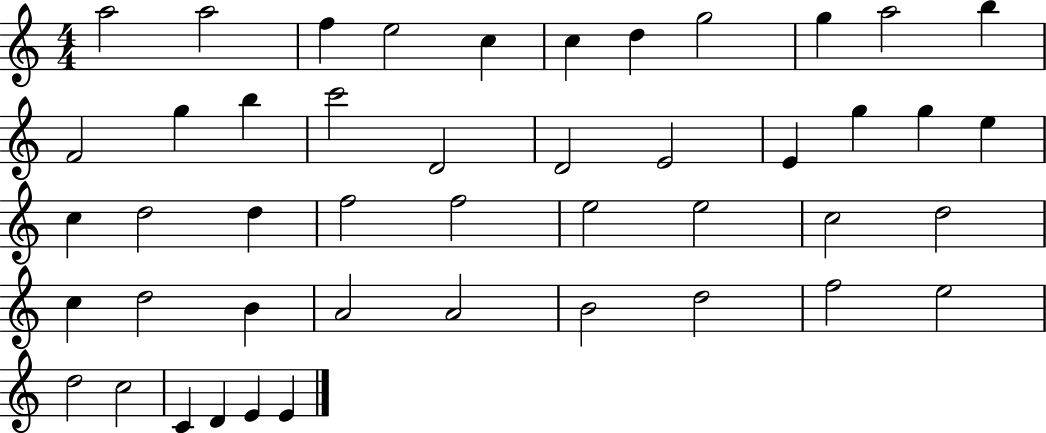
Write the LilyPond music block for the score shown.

{
  \clef treble
  \numericTimeSignature
  \time 4/4
  \key c \major
  a''2 a''2 | f''4 e''2 c''4 | c''4 d''4 g''2 | g''4 a''2 b''4 | \break f'2 g''4 b''4 | c'''2 d'2 | d'2 e'2 | e'4 g''4 g''4 e''4 | \break c''4 d''2 d''4 | f''2 f''2 | e''2 e''2 | c''2 d''2 | \break c''4 d''2 b'4 | a'2 a'2 | b'2 d''2 | f''2 e''2 | \break d''2 c''2 | c'4 d'4 e'4 e'4 | \bar "|."
}